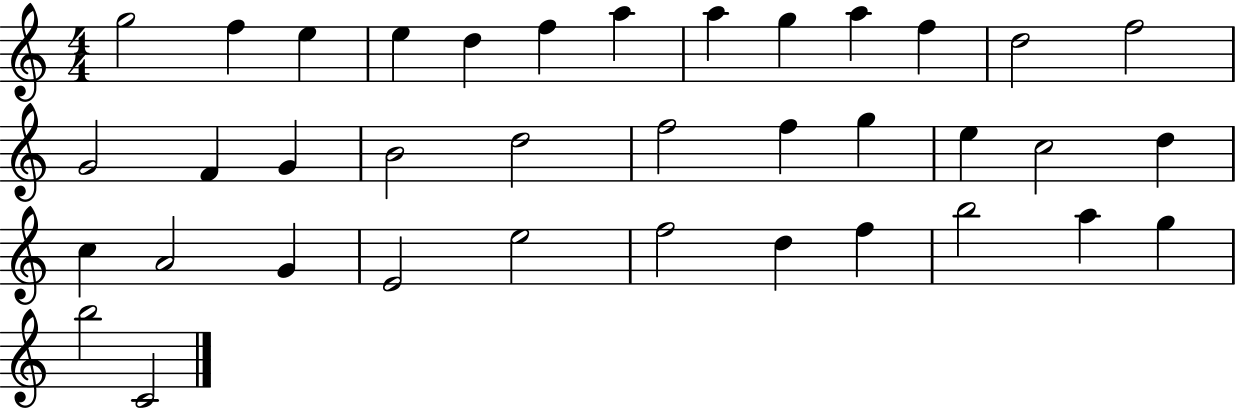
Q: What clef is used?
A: treble